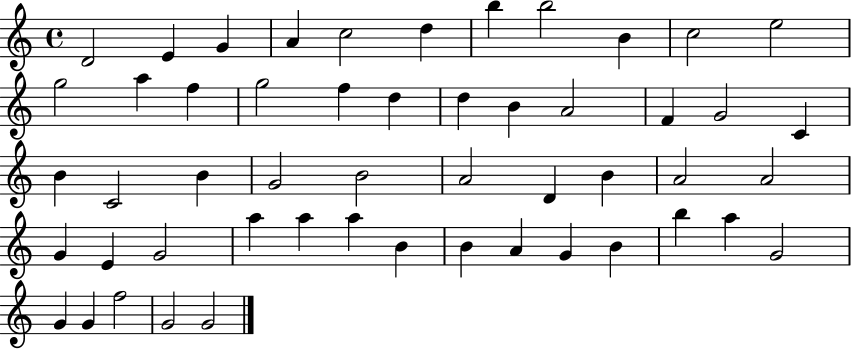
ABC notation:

X:1
T:
M:C
L:1/8
K:C
D4 E2 G2 | A2 c4 d2 | b2 b4 B2 | c4 e4 |
g4 a2 f2 | g4 f2 d2 | d2 B2 A4 | F2 G4 C2 |
B2 C4 B2 | G4 B4 | A4 D2 B2 | A4 A4 |
G2 E2 G4 | a2 a2 a2 B2 | B2 A2 G2 B2 | b2 a2 G4 |
G2 G2 f4 | G4 G4 |]